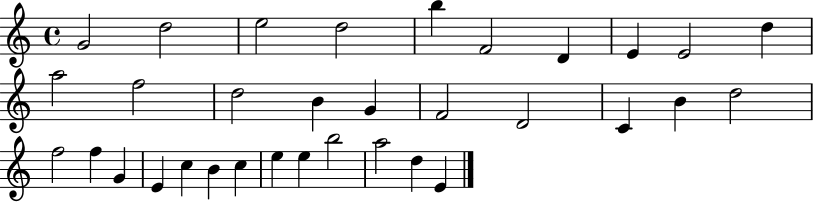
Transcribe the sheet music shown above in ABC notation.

X:1
T:
M:C
L:1/8
K:C
G4 d4 | e4 d4 | b2 F4 D2 | E2 E4 d2 |
a4 f4 | d4 B2 G2 | F4 D4 | C2 B2 d4 |
f4 f2 G2 | E2 c2 B2 c2 | e2 e2 b4 | a4 d2 E2 |]